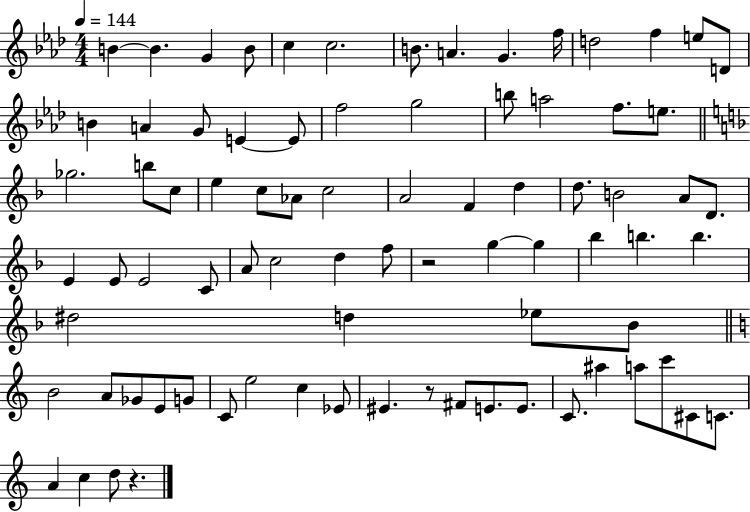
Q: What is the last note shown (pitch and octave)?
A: D5